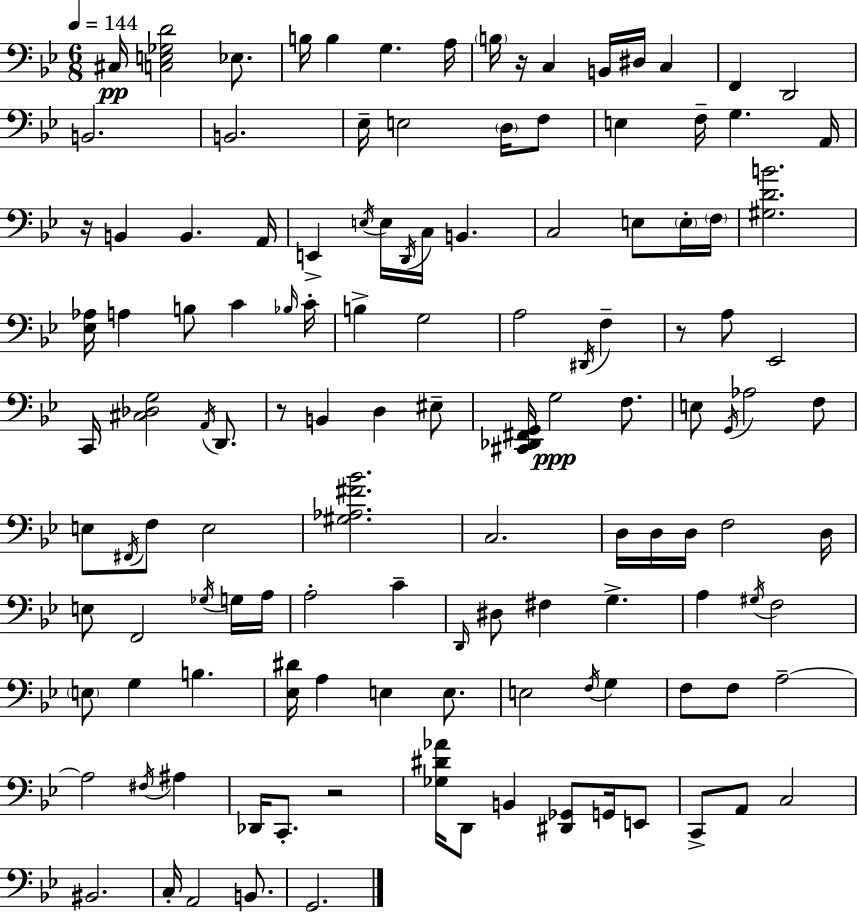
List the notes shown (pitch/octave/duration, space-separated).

C#3/s [C3,E3,Gb3,D4]/h Eb3/e. B3/s B3/q G3/q. A3/s B3/s R/s C3/q B2/s D#3/s C3/q F2/q D2/h B2/h. B2/h. Eb3/s E3/h D3/s F3/e E3/q F3/s G3/q. A2/s R/s B2/q B2/q. A2/s E2/q {E3/s} E3/s {D2/s} C3/s B2/q. C3/h E3/e E3/s F3/s [G#3,D4,B4]/h. [Eb3,Ab3]/s A3/q B3/e C4/q {Bb3/s} C4/s B3/q G3/h A3/h {D#2/s} F3/q R/e A3/e Eb2/h C2/s [C#3,Db3,G3]/h {A2/s} D2/e. R/e B2/q D3/q E#3/e [C#2,Db2,F#2,G2]/s G3/h F3/e. E3/e {G2/s} Ab3/h F3/e E3/e {F#2/s} F3/e E3/h [G#3,Ab3,F#4,Bb4]/h. C3/h. D3/s D3/s D3/s F3/h D3/s E3/e F2/h {Gb3/s} G3/s A3/s A3/h C4/q {D2/s} D#3/e F#3/q G3/q. A3/q {G#3/s} F3/h E3/e G3/q B3/q. [Eb3,D#4]/s A3/q E3/q E3/e. E3/h {F3/s} G3/q F3/e F3/e A3/h A3/h {F#3/s} A#3/q Db2/s C2/e. R/h [Gb3,D#4,Ab4]/s D2/e B2/q [D#2,Gb2]/e G2/s E2/e C2/e A2/e C3/h B#2/h. C3/s A2/h B2/e. G2/h.